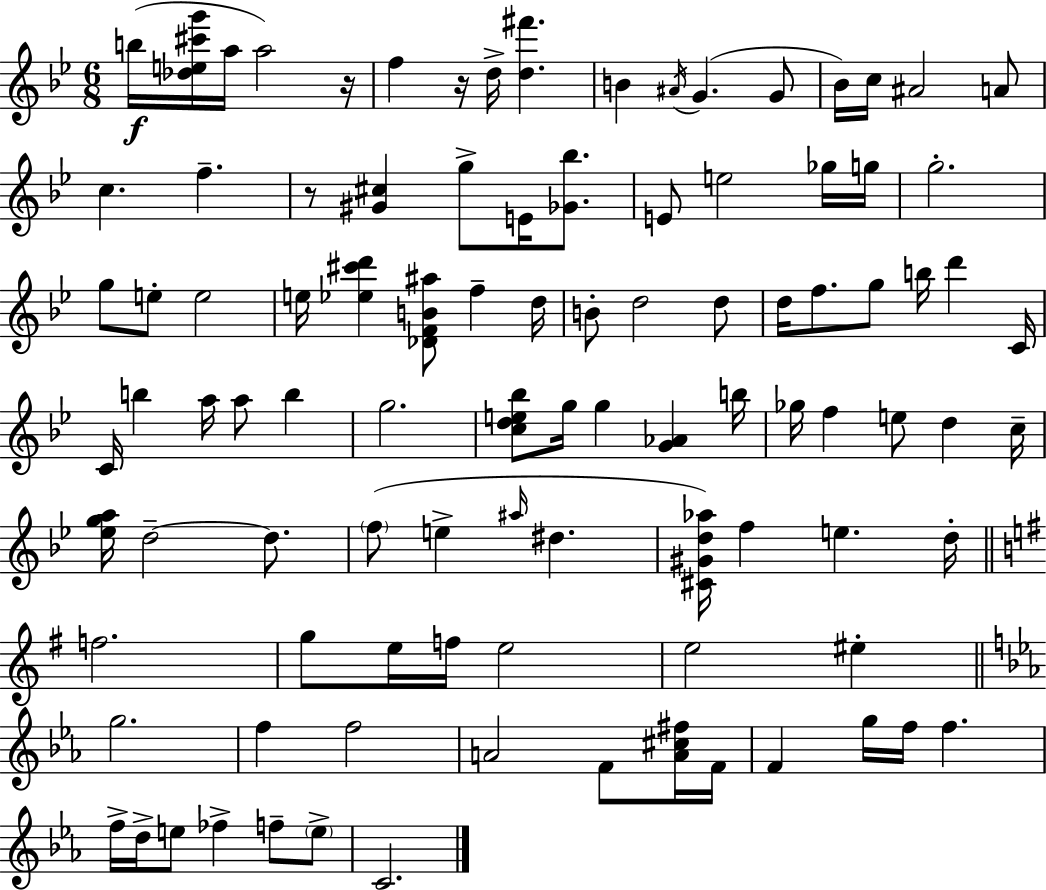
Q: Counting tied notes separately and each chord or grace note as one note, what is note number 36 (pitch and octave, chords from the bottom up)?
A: D5